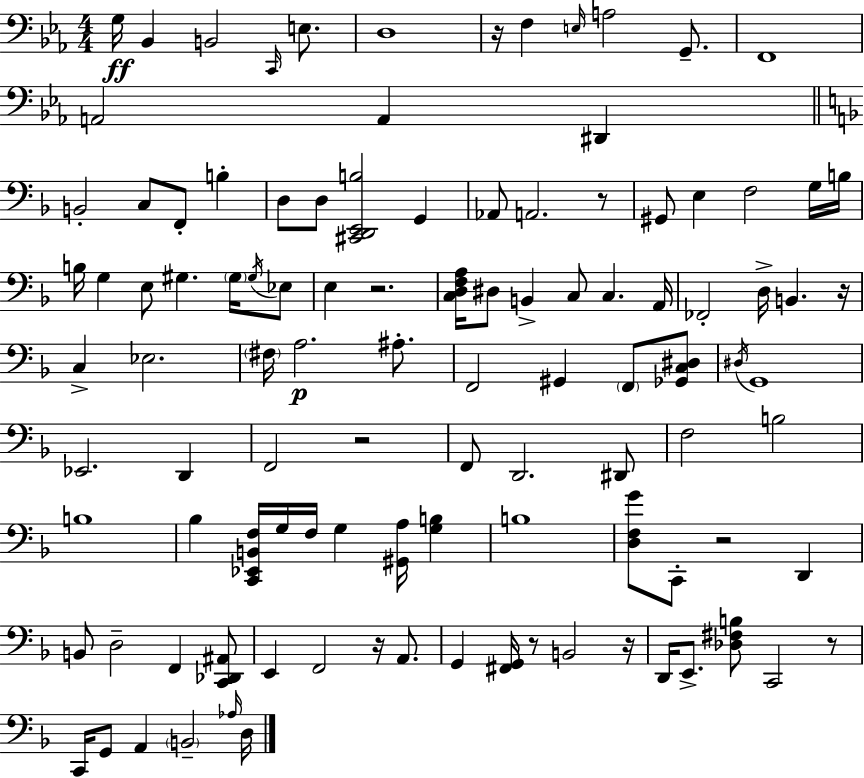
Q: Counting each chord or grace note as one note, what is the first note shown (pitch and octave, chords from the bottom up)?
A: G3